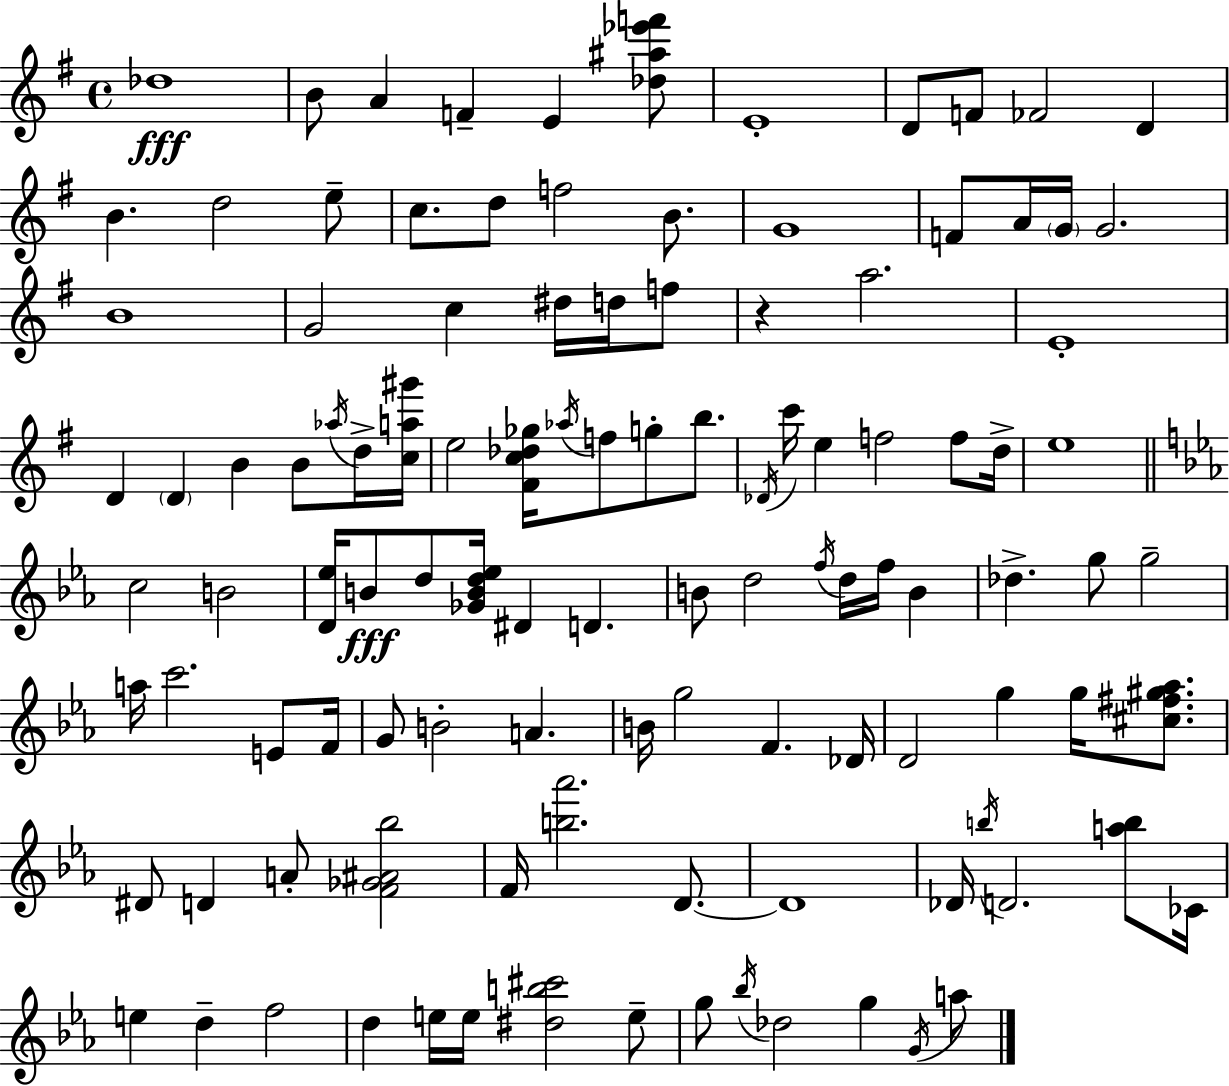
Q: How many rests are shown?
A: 1